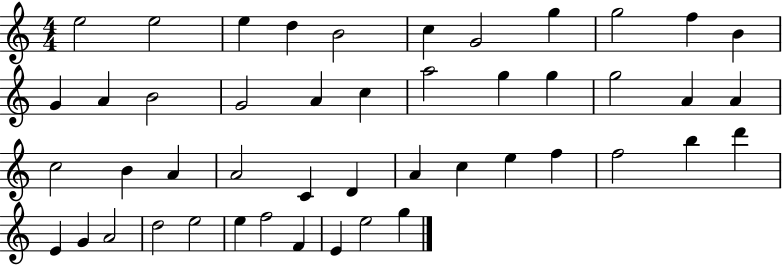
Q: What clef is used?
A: treble